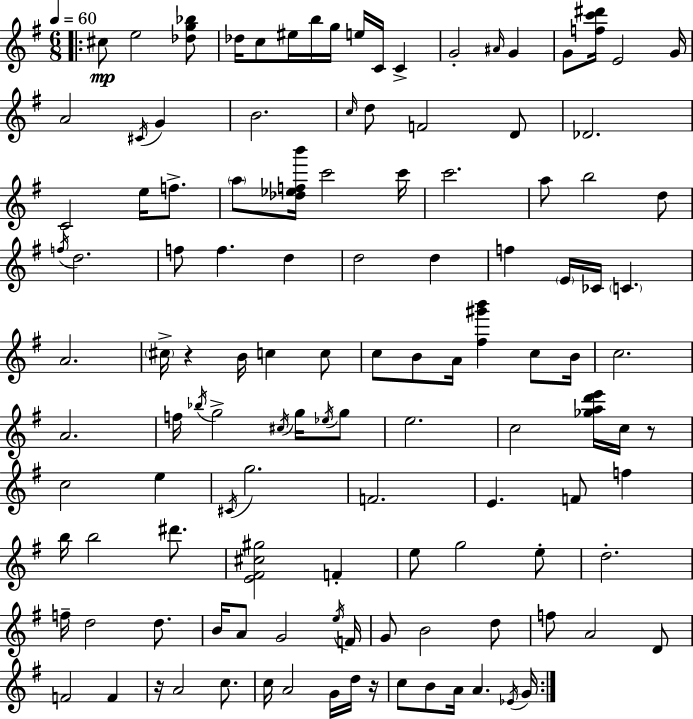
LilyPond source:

{
  \clef treble
  \numericTimeSignature
  \time 6/8
  \key e \minor
  \tempo 4 = 60
  \repeat volta 2 { \bar ".|:" cis''8\mp e''2 <des'' g'' bes''>8 | des''16 c''8 eis''16 b''16 g''16 e''16 c'16 c'4-> | g'2-. \grace { ais'16 } g'4 | g'8 <f'' c''' dis'''>16 e'2 g'16 | \break a'2 \acciaccatura { cis'16 } g'4 | b'2. | \grace { c''16 } d''8 f'2 d'8 | des'2. | \break c'2 e''16 f''8.-> | \parenthesize a''8 <des'' ees'' f'' b'''>16 c'''2 c'''16 | c'''2. | a''8 b''2 d''8 | \break \acciaccatura { f''16 } d''2. | f''8 f''4. d''4 | d''2 d''4 | f''4 \parenthesize e'16 ces'16 \parenthesize c'4. | \break a'2. | \parenthesize cis''16-> r4 b'16 c''4 c''8 | c''8 b'8 a'16 <fis'' gis''' b'''>4 c''8 b'16 | c''2. | \break a'2. | f''16 \acciaccatura { bes''16 } g''2-> \acciaccatura { cis''16 } g''16 \acciaccatura { ees''16 } g''8 | e''2. | c''2 <ges'' a'' d''' e'''>16 c''16 r8 | \break c''2 e''4 | \acciaccatura { cis'16 } g''2. | f'2. | e'4. f'8 f''4 | \break b''16 b''2 dis'''8. | <e' fis' cis'' gis''>2 f'4-. | e''8 g''2 e''8-. | d''2.-. | \break f''16-- d''2 d''8. | b'16 a'8 g'2 \acciaccatura { e''16 } f'16 | g'8 b'2 d''8 | f''8 a'2 d'8 | \break f'2 f'4 | r16 a'2 c''8. | c''16 a'2 g'16 d''16 r16 | c''8 b'8 a'16 a'4. \acciaccatura { ees'16 } g'16 | \break }
}